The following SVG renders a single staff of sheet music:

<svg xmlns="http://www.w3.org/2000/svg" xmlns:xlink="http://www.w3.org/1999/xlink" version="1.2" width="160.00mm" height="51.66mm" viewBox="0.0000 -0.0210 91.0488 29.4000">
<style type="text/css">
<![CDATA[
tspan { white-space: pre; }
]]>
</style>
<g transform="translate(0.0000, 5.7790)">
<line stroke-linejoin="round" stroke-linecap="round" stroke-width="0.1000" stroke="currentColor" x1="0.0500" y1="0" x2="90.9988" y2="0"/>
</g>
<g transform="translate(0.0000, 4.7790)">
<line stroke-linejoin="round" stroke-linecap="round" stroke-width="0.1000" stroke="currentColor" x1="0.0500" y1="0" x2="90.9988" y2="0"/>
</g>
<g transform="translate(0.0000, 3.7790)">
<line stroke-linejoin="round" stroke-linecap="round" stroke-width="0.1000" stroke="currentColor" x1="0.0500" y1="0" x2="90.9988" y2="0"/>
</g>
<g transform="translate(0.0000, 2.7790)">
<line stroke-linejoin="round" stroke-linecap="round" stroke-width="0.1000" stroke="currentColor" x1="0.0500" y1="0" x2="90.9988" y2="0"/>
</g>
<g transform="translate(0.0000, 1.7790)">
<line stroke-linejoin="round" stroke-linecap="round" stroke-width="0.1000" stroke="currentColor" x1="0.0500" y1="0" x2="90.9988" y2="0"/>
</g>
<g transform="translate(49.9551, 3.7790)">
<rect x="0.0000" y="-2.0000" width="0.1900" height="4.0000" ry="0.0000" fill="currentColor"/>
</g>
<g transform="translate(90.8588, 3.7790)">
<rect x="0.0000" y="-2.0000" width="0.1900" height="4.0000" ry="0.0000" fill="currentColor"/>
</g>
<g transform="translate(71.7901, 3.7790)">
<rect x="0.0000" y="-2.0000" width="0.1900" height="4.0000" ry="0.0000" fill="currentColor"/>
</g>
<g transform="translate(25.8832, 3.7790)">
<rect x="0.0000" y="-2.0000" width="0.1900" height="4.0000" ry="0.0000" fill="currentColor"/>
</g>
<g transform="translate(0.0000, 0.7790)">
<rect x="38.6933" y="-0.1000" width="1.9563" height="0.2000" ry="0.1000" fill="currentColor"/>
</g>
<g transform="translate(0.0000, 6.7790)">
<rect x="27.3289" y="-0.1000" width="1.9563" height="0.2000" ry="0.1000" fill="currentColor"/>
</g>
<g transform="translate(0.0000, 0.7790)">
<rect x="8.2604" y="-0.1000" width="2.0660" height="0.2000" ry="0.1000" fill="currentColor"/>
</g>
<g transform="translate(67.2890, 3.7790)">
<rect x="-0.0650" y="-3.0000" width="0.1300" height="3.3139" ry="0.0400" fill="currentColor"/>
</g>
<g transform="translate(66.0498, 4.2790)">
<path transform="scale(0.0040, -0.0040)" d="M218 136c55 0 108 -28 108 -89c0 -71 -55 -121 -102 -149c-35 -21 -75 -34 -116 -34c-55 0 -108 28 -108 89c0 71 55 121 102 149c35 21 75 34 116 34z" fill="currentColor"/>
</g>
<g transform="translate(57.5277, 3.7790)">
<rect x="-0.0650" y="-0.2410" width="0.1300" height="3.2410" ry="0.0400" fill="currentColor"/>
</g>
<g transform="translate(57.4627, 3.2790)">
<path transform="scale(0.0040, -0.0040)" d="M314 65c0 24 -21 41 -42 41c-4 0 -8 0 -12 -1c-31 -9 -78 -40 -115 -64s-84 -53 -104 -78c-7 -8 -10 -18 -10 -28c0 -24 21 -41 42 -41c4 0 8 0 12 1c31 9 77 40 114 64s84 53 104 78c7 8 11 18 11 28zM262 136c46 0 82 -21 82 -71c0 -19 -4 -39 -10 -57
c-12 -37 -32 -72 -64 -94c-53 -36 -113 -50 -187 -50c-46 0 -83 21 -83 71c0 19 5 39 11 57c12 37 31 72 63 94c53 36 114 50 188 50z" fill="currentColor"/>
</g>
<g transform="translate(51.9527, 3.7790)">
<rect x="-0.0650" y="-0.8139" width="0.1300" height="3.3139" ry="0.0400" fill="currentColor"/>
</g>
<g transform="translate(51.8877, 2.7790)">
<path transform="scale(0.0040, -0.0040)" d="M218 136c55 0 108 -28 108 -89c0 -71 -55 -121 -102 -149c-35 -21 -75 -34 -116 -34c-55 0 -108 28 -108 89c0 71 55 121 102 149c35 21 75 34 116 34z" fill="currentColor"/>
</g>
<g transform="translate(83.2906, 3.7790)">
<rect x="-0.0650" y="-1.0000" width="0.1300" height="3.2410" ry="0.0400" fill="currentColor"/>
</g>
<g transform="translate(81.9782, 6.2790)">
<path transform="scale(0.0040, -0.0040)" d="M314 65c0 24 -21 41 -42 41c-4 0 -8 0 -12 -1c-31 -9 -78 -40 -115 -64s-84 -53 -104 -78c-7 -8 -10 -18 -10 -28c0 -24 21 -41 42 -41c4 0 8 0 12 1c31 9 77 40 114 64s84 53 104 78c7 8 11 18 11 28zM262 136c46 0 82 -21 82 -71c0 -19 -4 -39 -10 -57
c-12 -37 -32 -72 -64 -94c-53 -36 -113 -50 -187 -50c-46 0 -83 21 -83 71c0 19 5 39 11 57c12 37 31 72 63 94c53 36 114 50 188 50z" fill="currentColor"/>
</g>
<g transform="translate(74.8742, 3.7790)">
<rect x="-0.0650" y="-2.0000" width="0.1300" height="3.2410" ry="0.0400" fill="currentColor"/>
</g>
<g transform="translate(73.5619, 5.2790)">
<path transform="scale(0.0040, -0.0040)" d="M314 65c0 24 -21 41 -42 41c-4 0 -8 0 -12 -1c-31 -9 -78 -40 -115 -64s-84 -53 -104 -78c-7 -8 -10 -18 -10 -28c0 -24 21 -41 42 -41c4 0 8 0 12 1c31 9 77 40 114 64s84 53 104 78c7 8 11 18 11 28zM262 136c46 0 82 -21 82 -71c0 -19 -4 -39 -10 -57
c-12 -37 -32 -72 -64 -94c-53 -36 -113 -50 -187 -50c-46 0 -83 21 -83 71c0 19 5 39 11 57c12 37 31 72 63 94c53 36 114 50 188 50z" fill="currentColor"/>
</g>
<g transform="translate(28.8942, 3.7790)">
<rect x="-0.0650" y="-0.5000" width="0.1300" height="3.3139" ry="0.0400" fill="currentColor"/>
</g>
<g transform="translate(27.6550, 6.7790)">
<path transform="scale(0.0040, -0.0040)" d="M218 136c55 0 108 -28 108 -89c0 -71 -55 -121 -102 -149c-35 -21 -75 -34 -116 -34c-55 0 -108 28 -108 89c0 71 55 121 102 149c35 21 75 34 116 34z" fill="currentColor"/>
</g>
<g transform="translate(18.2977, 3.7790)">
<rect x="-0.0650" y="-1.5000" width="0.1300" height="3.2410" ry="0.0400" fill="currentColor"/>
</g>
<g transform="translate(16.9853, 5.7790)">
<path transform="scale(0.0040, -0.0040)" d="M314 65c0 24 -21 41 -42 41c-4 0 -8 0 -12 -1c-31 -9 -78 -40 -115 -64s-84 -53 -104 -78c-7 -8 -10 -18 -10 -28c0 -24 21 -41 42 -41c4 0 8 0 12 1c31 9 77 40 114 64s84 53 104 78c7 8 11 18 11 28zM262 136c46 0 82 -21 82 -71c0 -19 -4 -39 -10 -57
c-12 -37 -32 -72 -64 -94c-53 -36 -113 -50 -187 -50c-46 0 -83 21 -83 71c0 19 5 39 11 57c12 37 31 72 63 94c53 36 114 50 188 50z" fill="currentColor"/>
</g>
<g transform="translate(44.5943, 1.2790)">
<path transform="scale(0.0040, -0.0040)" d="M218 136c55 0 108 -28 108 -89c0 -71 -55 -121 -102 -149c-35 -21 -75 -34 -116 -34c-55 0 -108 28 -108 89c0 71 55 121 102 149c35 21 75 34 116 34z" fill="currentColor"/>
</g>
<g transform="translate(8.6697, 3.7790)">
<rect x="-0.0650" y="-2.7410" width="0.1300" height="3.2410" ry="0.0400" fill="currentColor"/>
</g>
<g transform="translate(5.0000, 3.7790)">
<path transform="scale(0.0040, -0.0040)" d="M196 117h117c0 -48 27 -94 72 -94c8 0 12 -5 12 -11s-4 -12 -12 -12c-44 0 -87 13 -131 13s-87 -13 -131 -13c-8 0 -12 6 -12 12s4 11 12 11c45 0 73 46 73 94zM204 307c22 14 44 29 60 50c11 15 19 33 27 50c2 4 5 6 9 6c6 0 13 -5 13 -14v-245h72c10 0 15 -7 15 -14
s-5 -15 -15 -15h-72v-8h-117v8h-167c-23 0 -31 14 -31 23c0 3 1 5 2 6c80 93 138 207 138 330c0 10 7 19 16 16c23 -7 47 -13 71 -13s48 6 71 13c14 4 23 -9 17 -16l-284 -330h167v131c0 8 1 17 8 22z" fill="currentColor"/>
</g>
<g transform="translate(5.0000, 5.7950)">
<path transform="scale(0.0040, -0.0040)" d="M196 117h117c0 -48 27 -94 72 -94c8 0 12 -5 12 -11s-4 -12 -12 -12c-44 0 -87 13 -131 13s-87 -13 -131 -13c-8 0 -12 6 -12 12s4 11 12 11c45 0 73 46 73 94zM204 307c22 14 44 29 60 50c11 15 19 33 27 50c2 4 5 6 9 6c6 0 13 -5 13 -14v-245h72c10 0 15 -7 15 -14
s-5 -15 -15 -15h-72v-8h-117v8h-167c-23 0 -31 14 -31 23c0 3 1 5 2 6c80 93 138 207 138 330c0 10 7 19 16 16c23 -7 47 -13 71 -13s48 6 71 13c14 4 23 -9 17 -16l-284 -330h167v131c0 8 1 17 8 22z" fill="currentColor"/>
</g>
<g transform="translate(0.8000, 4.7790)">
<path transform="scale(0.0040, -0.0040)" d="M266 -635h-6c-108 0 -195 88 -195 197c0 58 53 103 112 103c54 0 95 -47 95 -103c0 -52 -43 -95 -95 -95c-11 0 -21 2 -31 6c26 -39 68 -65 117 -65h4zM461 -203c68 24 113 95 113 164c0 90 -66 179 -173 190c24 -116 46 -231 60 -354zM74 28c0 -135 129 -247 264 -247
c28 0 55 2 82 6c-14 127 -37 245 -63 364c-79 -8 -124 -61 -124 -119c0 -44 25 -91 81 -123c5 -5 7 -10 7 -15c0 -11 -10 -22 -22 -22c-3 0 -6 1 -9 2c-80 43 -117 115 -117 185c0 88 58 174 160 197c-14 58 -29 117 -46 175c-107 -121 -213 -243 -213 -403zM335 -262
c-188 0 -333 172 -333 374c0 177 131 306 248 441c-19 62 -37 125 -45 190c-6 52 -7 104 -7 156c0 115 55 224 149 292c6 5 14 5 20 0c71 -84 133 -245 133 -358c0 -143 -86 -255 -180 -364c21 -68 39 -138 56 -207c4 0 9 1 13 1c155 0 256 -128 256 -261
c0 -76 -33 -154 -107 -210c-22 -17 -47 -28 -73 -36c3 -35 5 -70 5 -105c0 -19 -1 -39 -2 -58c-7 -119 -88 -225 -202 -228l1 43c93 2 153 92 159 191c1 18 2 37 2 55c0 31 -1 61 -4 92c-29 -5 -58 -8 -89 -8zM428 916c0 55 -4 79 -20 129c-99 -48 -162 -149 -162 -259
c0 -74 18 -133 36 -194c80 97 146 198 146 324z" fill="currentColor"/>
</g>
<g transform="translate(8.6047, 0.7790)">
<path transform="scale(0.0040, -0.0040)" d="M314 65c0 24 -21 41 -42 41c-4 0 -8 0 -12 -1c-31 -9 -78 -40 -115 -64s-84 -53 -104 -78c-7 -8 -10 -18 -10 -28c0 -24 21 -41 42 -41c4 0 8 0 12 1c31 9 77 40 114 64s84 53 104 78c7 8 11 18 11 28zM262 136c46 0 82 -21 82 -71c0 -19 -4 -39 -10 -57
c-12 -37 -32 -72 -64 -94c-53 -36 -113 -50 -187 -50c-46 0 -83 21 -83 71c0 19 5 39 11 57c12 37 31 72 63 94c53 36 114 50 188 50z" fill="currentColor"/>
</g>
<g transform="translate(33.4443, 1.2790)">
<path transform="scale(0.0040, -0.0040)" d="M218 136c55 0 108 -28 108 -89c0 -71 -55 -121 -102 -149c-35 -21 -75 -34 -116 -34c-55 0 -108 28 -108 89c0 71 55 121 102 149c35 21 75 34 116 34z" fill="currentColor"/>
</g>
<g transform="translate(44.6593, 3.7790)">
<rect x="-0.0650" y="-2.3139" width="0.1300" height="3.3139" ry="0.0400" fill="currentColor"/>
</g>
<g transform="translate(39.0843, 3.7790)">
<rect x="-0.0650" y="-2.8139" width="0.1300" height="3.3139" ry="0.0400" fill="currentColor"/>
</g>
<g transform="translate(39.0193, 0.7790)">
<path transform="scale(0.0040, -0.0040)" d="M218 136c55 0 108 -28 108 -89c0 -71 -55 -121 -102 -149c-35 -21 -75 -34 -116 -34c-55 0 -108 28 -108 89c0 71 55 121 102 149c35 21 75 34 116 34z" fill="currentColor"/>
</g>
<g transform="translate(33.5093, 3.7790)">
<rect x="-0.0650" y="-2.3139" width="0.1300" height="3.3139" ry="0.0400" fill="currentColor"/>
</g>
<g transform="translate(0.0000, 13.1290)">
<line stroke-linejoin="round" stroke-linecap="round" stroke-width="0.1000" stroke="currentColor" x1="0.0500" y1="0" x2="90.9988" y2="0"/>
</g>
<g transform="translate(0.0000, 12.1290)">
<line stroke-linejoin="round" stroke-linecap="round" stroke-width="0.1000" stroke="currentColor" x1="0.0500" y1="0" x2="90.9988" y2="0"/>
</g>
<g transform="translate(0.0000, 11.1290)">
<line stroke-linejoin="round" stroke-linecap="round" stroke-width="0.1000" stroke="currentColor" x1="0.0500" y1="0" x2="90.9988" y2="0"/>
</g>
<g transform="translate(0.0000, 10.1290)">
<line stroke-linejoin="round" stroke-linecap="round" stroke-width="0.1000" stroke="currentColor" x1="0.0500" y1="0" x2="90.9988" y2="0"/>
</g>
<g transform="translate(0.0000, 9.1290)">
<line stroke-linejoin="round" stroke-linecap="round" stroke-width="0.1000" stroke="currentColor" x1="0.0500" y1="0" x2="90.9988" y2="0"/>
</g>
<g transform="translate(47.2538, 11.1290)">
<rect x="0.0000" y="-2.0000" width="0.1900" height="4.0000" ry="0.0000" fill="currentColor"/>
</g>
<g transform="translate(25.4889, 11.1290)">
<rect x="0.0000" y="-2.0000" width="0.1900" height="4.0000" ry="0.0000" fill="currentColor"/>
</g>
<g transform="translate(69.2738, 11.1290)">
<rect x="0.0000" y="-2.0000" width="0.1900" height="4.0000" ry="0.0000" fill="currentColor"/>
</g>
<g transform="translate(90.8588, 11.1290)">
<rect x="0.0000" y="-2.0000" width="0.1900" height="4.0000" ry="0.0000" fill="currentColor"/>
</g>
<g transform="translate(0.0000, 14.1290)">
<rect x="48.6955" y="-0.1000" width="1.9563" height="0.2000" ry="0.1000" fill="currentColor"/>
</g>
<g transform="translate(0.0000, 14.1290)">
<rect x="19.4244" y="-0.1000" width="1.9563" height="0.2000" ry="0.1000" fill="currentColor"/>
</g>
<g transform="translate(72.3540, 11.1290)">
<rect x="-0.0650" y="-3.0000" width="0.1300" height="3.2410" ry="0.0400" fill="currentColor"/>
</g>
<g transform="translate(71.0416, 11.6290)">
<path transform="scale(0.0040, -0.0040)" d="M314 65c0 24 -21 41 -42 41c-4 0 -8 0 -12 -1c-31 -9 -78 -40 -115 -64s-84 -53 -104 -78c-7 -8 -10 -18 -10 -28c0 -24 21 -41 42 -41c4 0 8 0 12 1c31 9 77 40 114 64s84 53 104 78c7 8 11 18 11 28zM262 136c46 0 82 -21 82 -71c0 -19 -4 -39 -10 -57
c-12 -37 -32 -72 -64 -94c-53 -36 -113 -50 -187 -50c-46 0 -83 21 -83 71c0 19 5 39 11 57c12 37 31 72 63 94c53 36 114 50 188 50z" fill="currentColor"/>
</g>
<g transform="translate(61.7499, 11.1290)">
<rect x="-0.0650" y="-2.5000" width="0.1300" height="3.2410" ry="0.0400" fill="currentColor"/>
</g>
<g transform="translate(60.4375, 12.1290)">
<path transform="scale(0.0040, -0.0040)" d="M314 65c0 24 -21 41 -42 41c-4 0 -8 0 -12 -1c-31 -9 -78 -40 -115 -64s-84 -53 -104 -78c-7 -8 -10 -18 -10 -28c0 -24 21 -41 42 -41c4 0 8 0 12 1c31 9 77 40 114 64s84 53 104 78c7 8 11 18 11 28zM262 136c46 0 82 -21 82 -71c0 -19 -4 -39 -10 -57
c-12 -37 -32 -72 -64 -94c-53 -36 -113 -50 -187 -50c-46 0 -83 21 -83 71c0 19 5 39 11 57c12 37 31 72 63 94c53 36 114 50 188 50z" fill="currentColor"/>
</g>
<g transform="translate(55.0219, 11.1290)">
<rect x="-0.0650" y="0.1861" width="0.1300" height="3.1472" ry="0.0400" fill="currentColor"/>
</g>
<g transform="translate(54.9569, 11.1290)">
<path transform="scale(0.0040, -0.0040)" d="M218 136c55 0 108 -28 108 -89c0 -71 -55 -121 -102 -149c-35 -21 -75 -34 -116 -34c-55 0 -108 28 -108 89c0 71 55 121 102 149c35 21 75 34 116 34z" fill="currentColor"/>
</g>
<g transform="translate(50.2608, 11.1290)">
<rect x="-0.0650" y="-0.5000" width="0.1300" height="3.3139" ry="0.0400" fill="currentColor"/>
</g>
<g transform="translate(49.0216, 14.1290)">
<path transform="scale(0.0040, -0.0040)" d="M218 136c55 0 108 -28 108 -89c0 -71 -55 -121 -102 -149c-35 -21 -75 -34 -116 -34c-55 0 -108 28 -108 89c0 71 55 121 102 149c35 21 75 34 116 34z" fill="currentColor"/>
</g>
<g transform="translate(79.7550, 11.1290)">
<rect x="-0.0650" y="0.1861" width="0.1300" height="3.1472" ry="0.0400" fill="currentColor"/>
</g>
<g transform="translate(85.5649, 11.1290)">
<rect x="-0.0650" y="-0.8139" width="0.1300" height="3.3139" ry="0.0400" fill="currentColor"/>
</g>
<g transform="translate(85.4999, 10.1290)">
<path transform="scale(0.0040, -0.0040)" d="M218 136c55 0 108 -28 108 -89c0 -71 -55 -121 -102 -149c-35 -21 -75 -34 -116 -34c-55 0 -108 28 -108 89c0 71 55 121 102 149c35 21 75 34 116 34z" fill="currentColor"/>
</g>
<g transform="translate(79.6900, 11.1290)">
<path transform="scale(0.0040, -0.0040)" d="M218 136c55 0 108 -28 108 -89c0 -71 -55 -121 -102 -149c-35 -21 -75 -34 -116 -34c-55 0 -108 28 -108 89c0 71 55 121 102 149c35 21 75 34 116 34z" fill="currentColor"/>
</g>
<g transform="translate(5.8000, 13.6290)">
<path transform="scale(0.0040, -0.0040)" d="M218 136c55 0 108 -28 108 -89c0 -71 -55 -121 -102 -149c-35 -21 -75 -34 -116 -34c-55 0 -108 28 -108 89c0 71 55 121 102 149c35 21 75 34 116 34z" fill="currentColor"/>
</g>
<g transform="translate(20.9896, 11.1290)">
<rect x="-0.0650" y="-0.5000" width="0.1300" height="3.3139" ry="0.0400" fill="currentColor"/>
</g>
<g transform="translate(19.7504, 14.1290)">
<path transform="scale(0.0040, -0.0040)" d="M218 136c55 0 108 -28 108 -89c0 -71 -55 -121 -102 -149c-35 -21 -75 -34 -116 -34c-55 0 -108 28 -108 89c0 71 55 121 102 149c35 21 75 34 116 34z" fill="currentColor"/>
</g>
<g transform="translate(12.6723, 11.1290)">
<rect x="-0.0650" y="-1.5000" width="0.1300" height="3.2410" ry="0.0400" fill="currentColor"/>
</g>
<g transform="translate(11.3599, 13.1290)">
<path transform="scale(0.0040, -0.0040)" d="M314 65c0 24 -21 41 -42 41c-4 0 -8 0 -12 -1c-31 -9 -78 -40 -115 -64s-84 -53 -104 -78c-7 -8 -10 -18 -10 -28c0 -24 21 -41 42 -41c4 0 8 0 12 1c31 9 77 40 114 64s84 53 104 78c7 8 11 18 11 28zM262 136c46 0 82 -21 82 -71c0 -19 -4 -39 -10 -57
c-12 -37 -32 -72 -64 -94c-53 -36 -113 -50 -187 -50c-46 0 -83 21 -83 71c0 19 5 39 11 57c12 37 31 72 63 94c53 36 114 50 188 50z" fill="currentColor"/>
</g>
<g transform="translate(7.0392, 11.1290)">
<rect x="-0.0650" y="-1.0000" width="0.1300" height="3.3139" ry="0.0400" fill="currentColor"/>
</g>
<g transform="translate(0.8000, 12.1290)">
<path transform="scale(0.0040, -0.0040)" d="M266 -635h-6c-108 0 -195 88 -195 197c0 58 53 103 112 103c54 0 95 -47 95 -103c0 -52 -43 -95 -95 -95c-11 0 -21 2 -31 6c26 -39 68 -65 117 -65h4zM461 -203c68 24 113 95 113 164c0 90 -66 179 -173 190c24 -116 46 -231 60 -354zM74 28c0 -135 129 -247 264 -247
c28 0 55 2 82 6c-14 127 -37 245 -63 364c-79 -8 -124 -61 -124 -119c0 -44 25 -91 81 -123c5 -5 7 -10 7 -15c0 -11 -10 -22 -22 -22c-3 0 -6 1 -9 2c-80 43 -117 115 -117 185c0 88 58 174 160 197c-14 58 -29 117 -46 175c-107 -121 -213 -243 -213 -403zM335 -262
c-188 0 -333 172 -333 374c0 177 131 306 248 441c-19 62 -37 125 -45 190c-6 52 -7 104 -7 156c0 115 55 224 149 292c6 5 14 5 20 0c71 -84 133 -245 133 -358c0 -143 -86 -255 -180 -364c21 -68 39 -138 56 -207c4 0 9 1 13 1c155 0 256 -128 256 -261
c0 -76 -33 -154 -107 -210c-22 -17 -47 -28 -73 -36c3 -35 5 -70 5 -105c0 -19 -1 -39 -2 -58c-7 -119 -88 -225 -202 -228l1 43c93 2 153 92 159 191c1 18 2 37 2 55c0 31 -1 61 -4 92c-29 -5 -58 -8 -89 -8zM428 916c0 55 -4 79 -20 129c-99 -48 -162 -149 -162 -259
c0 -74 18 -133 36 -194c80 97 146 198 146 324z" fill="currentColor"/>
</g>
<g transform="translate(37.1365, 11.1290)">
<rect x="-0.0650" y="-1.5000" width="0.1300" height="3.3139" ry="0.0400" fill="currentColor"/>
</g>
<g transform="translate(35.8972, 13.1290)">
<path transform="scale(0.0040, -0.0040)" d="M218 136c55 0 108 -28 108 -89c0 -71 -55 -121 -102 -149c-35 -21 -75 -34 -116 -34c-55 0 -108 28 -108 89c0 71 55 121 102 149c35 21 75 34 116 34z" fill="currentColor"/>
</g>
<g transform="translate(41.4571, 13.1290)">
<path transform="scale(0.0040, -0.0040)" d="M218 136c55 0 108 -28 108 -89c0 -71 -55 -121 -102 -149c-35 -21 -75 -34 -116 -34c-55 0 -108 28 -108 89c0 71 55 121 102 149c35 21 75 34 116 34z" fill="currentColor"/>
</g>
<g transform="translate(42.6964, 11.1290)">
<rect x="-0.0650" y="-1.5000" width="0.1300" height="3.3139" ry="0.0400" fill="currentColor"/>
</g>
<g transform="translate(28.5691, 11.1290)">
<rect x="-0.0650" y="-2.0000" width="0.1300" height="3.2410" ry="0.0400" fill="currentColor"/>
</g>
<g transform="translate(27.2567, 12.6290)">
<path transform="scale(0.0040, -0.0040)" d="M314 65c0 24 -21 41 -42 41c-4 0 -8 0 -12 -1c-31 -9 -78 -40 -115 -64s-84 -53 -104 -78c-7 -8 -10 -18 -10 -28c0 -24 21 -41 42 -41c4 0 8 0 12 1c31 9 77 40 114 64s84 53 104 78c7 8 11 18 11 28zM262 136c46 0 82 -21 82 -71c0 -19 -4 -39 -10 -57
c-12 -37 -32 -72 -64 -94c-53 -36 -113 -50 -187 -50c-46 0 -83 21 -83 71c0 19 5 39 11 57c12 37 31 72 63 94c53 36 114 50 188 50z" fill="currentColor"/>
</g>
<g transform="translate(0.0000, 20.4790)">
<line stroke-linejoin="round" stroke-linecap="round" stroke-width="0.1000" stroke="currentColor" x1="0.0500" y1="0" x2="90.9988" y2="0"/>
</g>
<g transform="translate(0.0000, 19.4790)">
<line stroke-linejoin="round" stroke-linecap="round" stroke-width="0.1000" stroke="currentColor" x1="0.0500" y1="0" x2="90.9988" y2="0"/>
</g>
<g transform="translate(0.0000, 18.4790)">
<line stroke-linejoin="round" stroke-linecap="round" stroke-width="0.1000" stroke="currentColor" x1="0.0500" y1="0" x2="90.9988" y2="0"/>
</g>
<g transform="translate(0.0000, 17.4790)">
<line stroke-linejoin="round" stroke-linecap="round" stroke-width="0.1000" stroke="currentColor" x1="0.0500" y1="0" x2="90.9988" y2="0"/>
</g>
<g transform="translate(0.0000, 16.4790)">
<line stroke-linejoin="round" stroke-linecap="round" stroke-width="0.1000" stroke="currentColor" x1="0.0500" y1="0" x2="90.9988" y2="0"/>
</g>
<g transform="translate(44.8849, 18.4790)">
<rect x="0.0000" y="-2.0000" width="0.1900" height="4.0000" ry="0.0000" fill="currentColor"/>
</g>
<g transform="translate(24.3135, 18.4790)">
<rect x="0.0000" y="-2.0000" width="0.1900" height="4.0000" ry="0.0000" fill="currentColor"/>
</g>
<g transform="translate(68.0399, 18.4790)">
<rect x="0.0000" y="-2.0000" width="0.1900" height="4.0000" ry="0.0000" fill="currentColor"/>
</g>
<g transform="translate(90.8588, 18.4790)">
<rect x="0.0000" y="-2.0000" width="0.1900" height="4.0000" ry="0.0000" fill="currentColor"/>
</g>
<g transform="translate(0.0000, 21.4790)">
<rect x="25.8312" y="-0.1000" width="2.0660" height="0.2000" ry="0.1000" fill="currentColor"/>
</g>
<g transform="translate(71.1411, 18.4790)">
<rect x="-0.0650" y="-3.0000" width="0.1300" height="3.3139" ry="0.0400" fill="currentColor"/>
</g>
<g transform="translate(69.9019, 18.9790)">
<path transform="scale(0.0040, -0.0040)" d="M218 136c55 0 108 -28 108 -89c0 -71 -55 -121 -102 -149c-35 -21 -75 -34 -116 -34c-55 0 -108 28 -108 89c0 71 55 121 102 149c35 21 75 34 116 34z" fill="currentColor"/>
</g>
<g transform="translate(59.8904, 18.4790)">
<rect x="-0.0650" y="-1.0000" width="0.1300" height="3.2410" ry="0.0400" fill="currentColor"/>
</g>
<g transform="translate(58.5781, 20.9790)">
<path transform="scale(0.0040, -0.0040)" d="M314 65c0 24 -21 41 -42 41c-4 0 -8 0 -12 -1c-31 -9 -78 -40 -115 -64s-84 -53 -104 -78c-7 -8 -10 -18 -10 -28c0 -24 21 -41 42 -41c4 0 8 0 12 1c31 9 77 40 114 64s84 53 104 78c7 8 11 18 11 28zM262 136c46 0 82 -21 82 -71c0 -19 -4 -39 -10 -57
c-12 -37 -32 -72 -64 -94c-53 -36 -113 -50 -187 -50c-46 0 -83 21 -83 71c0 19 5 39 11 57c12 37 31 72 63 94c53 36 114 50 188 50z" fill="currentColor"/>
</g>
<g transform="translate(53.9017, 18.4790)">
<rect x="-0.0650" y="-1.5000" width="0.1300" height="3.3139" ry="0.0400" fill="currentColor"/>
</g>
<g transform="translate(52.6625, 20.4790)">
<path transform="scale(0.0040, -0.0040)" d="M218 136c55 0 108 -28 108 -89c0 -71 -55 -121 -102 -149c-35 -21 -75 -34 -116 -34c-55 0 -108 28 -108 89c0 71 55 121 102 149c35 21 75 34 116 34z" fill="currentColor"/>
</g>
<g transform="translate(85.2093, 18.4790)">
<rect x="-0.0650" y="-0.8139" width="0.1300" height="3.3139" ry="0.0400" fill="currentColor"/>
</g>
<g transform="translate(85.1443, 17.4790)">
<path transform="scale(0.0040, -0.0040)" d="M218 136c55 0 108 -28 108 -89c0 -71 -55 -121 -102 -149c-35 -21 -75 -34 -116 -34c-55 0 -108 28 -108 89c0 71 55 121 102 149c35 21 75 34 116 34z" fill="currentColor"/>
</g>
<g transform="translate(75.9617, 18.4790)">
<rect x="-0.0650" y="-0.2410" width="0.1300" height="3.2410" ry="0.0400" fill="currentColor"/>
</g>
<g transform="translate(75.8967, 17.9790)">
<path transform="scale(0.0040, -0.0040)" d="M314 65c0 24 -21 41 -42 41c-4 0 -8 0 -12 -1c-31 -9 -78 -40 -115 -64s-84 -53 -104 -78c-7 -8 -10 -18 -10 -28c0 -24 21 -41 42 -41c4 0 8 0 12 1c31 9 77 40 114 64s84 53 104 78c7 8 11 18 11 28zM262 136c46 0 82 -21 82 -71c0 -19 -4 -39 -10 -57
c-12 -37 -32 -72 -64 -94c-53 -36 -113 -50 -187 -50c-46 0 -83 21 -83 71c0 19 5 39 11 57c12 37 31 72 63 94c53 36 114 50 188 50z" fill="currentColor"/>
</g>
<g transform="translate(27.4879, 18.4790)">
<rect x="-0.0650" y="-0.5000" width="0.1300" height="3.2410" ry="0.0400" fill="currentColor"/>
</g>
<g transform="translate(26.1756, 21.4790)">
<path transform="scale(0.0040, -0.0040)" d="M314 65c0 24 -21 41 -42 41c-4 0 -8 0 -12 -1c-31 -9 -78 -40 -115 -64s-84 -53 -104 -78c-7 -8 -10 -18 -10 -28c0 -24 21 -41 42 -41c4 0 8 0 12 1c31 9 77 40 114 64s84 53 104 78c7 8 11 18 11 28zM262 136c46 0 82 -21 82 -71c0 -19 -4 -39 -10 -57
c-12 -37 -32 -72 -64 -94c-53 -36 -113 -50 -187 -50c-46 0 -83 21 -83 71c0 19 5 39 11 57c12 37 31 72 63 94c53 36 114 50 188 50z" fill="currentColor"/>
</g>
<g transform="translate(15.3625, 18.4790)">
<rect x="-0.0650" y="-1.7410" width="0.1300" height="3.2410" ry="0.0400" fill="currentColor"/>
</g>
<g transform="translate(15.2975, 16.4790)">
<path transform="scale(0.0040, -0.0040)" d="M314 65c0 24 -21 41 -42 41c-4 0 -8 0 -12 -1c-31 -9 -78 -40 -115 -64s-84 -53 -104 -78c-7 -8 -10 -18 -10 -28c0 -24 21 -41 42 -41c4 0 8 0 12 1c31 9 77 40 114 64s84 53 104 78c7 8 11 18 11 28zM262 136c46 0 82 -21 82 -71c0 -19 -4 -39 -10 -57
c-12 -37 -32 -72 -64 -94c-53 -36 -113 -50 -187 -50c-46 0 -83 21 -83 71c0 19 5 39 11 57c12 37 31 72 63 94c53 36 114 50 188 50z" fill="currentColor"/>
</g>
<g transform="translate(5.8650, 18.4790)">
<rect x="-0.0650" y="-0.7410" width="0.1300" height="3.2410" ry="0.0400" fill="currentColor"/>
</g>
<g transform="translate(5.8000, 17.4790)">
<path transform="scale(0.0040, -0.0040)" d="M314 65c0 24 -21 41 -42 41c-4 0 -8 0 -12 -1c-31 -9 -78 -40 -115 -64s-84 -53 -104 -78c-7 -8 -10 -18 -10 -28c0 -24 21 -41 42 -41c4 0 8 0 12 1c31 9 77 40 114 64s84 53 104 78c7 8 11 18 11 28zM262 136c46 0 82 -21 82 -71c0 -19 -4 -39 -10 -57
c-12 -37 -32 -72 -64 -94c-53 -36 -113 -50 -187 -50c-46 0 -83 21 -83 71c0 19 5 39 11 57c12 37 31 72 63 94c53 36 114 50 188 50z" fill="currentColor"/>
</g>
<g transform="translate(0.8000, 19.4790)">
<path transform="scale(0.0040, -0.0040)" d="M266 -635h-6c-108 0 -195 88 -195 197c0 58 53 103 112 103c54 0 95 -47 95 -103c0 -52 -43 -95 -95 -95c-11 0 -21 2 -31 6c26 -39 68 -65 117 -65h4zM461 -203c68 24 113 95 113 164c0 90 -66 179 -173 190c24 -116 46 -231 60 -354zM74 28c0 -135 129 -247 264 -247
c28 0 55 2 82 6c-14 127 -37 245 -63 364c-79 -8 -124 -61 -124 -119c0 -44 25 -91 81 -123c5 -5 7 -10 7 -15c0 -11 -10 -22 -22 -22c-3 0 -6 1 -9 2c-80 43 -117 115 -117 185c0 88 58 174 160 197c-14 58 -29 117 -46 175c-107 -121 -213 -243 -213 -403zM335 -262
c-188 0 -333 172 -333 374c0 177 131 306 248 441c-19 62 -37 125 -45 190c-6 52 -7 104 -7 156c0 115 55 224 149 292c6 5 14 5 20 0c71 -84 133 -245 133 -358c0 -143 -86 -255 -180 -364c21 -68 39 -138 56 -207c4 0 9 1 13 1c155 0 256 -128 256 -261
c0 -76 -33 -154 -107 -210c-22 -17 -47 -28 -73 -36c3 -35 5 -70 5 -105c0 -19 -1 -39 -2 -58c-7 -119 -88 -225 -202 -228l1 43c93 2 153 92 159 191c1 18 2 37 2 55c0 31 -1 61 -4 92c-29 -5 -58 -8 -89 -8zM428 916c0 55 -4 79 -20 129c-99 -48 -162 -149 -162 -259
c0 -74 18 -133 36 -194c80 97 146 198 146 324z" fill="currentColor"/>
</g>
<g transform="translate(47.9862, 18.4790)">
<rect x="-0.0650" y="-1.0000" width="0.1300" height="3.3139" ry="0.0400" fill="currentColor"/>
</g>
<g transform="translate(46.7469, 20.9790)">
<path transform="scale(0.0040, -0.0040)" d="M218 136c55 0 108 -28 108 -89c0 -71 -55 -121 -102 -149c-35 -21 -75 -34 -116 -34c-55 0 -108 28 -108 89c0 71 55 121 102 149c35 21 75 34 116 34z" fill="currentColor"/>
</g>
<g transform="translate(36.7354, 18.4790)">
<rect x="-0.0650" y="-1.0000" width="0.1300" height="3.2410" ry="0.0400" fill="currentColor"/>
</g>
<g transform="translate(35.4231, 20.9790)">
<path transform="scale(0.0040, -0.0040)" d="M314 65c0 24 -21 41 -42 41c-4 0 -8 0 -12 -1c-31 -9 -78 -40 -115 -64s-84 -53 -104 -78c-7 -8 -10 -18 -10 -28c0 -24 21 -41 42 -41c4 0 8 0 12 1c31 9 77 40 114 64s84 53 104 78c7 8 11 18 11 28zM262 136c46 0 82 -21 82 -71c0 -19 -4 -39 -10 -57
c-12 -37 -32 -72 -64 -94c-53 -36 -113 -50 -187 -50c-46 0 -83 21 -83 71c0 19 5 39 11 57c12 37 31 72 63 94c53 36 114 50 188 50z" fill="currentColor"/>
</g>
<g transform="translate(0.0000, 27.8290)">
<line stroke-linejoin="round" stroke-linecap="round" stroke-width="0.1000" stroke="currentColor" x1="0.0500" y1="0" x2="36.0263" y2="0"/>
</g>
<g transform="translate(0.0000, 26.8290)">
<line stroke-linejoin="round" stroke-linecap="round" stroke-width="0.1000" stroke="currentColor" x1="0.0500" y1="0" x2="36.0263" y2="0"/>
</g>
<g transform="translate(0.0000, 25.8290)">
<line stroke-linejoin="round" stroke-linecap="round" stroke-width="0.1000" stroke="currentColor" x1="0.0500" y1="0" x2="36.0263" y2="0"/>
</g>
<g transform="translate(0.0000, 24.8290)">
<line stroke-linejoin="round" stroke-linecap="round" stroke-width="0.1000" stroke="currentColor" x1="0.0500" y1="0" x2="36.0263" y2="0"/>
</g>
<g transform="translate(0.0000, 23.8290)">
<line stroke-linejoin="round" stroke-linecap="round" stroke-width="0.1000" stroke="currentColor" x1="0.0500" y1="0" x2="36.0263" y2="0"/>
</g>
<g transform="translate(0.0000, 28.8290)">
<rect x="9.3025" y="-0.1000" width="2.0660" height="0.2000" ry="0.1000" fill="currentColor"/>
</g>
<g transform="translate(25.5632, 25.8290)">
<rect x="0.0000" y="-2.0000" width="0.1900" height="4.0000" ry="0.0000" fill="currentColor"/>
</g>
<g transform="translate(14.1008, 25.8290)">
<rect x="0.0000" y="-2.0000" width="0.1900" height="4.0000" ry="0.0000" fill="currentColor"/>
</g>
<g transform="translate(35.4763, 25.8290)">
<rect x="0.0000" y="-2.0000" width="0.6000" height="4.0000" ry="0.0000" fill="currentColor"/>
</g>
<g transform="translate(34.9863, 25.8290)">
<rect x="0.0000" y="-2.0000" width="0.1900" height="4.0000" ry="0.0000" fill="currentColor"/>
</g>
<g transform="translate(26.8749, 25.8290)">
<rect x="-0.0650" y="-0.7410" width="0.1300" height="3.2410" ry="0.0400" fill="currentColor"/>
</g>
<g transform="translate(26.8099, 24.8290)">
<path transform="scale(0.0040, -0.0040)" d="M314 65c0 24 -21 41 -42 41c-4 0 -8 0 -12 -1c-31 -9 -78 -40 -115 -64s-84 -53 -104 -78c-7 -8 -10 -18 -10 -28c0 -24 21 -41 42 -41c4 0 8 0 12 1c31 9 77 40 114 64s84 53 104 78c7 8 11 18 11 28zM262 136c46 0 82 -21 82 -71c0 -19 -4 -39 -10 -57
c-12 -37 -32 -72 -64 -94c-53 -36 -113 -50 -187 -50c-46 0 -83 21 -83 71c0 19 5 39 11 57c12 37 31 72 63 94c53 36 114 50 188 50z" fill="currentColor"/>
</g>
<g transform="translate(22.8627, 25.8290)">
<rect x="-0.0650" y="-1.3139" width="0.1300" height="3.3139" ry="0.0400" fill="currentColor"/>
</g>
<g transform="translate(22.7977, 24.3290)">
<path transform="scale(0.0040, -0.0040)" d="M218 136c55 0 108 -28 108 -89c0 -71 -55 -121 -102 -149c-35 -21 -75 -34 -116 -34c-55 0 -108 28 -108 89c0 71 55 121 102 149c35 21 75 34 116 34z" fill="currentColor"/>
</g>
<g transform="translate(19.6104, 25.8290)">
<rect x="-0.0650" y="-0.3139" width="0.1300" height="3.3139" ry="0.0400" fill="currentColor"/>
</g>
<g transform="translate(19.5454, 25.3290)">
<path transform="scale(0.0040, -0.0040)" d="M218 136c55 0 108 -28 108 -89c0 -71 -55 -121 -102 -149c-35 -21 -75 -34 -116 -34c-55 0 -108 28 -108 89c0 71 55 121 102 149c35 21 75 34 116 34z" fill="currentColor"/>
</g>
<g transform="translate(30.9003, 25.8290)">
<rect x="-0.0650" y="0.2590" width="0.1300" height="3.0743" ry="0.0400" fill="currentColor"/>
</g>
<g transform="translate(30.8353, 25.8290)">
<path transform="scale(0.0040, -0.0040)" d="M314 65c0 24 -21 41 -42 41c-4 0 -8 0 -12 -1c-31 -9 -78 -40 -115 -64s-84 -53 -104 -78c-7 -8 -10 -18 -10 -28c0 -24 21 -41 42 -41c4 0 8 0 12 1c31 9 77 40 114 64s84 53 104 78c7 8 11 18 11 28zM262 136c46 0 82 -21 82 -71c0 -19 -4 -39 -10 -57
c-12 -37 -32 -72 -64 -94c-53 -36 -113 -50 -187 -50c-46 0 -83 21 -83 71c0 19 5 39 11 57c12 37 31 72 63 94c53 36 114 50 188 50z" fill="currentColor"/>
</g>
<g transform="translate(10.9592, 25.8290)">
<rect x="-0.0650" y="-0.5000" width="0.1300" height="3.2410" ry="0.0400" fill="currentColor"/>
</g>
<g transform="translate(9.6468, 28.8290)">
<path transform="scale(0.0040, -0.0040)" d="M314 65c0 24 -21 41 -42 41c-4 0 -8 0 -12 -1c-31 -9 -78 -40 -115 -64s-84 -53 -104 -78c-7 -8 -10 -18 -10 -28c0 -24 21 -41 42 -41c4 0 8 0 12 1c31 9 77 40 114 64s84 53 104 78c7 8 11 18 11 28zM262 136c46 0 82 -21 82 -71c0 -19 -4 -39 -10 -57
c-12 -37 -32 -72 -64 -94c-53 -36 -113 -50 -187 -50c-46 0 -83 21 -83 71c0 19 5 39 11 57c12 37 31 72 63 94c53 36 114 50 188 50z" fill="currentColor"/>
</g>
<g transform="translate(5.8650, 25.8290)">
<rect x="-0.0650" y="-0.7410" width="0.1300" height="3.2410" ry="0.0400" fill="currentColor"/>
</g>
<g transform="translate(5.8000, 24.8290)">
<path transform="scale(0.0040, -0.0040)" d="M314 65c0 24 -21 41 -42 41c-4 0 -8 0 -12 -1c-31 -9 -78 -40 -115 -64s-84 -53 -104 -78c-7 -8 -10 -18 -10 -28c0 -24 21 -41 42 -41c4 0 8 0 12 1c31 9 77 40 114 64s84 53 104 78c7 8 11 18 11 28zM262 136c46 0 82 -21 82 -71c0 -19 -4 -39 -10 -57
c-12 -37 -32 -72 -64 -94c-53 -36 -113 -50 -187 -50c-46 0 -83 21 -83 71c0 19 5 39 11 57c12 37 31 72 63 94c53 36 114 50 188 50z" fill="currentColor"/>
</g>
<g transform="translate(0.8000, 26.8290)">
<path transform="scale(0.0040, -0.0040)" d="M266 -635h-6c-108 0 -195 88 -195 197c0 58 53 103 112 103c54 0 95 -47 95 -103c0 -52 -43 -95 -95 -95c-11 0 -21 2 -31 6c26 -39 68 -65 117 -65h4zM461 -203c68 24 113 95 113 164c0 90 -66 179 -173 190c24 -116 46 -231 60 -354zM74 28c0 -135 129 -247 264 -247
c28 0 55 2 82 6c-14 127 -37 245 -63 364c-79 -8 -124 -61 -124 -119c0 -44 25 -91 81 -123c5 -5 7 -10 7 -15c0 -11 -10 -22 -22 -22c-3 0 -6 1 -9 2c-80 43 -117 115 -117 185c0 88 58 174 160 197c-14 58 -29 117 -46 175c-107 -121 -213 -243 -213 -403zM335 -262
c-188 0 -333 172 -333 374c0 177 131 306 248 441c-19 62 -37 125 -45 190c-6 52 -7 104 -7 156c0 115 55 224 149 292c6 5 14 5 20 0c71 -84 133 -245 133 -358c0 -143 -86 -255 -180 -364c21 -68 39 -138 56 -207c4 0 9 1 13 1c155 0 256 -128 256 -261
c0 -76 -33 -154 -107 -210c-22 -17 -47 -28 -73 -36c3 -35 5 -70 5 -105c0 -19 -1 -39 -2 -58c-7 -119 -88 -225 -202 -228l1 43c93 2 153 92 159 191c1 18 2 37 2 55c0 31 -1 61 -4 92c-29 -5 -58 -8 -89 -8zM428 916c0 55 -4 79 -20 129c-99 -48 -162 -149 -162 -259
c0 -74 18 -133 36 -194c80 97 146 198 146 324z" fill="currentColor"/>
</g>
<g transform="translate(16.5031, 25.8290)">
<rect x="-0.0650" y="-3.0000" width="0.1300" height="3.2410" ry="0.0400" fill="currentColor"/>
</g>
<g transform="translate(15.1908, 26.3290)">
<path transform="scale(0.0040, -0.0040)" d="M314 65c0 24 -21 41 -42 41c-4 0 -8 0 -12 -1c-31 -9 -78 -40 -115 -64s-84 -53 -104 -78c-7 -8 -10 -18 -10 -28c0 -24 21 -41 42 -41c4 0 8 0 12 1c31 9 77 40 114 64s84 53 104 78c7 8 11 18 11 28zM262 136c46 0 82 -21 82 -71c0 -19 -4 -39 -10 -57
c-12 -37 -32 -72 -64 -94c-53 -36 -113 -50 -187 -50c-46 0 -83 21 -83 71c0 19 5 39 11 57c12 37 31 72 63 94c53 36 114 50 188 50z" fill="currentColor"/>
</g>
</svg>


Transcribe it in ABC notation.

X:1
T:
M:4/4
L:1/8
K:C
a4 E4 | C2 g2 a2 g2 | d2 c4 A2 | F4 D4 |
D2 E4 C2 | F4 E2 E2 | C2 B2 G4 | A4 B2 d2 |
d4 f4 | C4 D4 | D2 E2 D4 | A2 c4 d2 |
d4 C4 | A4 c2 e2 | d4 B4 |]